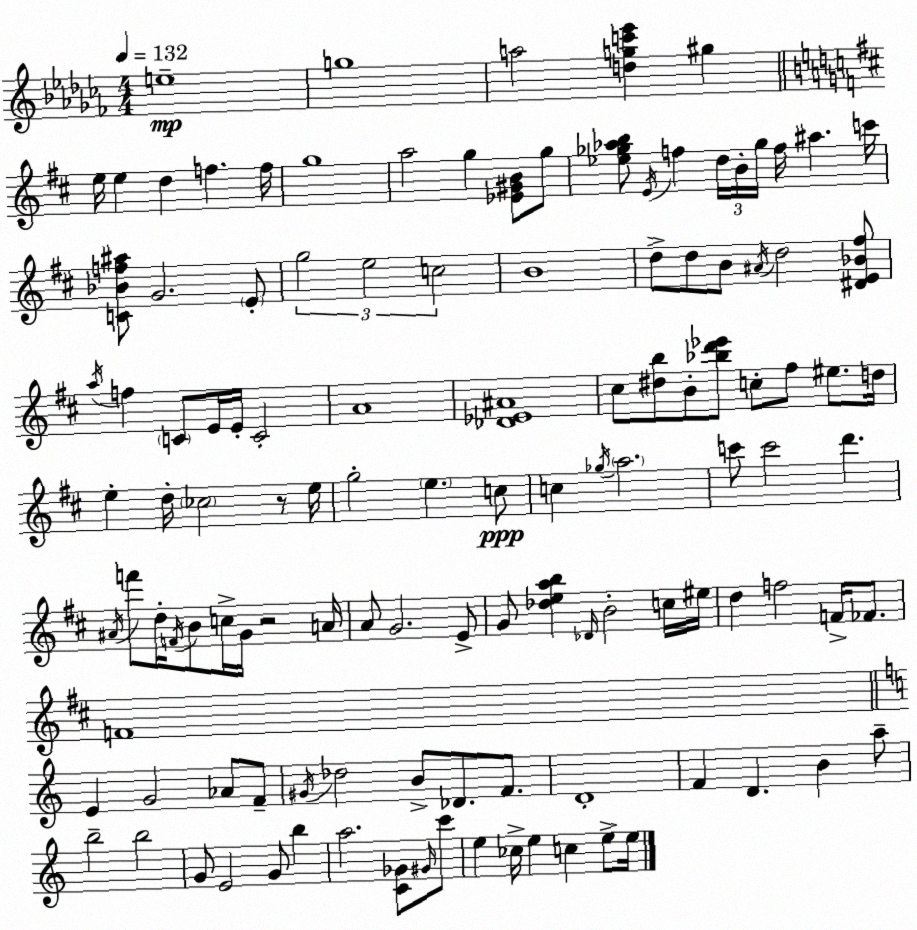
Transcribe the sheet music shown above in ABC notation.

X:1
T:
M:4/4
L:1/8
Q:1/4=132
K:Abm
!mp!!tenuto!=e8 | =g8 | =a4 [=d=g=c'e']2 ^g2 ||
K:Bm
e/2 e2 d2 =f3 =f/2 | g8 | a4 g2 [_E^GB] =g | [_e_g_ab] {/=E/2} =f2 (3d/2 .B/2 _g/2 =f/2 ^a3 =c'/2 |
[=C_B=f^a] G6 .E | (3g4 e4 =c4 | B8 | !accent!d d B {/^A/2} d4 [^DE_Bf] |
{/a/2} =f2 =C E/2 .E/2 .=C4 | A8 | [_D_E^A]8 | c [^db] .B [_b=d'_e'] .=c f ^e3/2 =d/2 |
.e2 .d/2 _c4 z e/2 | .g4 e3 !ppp!=c | =c2 {/_g/2} a6 | =c' =c'4 d'3 |
{/^A/2} =f' .d/2 {/=F/2} B !accent!=c/2 G/2 z4 =A/2 | A G6 !accent!E | G [_deab]2 {_D/2} .B4 =c/2 ^e/2 | d2 =f4 !accent!=F/2 _F3/2 |
=F8 ||
K:C
E2 G4 _A !tenuto!F | {/^G/2} _d4 !accent!B _D3/2 F3/2 | .D8 | F2 D3 B2 !tenuto!a |
!tenuto!b4 b4 | G E4 G b2 | a6 [C_G] {^G/2} c' | e2 !accent!_c/2 e2 =c2 !accent!e e/2 |]